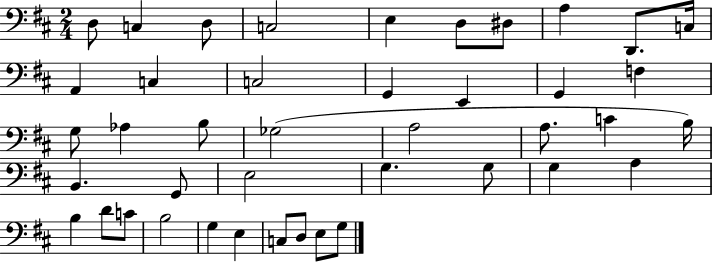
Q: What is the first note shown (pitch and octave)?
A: D3